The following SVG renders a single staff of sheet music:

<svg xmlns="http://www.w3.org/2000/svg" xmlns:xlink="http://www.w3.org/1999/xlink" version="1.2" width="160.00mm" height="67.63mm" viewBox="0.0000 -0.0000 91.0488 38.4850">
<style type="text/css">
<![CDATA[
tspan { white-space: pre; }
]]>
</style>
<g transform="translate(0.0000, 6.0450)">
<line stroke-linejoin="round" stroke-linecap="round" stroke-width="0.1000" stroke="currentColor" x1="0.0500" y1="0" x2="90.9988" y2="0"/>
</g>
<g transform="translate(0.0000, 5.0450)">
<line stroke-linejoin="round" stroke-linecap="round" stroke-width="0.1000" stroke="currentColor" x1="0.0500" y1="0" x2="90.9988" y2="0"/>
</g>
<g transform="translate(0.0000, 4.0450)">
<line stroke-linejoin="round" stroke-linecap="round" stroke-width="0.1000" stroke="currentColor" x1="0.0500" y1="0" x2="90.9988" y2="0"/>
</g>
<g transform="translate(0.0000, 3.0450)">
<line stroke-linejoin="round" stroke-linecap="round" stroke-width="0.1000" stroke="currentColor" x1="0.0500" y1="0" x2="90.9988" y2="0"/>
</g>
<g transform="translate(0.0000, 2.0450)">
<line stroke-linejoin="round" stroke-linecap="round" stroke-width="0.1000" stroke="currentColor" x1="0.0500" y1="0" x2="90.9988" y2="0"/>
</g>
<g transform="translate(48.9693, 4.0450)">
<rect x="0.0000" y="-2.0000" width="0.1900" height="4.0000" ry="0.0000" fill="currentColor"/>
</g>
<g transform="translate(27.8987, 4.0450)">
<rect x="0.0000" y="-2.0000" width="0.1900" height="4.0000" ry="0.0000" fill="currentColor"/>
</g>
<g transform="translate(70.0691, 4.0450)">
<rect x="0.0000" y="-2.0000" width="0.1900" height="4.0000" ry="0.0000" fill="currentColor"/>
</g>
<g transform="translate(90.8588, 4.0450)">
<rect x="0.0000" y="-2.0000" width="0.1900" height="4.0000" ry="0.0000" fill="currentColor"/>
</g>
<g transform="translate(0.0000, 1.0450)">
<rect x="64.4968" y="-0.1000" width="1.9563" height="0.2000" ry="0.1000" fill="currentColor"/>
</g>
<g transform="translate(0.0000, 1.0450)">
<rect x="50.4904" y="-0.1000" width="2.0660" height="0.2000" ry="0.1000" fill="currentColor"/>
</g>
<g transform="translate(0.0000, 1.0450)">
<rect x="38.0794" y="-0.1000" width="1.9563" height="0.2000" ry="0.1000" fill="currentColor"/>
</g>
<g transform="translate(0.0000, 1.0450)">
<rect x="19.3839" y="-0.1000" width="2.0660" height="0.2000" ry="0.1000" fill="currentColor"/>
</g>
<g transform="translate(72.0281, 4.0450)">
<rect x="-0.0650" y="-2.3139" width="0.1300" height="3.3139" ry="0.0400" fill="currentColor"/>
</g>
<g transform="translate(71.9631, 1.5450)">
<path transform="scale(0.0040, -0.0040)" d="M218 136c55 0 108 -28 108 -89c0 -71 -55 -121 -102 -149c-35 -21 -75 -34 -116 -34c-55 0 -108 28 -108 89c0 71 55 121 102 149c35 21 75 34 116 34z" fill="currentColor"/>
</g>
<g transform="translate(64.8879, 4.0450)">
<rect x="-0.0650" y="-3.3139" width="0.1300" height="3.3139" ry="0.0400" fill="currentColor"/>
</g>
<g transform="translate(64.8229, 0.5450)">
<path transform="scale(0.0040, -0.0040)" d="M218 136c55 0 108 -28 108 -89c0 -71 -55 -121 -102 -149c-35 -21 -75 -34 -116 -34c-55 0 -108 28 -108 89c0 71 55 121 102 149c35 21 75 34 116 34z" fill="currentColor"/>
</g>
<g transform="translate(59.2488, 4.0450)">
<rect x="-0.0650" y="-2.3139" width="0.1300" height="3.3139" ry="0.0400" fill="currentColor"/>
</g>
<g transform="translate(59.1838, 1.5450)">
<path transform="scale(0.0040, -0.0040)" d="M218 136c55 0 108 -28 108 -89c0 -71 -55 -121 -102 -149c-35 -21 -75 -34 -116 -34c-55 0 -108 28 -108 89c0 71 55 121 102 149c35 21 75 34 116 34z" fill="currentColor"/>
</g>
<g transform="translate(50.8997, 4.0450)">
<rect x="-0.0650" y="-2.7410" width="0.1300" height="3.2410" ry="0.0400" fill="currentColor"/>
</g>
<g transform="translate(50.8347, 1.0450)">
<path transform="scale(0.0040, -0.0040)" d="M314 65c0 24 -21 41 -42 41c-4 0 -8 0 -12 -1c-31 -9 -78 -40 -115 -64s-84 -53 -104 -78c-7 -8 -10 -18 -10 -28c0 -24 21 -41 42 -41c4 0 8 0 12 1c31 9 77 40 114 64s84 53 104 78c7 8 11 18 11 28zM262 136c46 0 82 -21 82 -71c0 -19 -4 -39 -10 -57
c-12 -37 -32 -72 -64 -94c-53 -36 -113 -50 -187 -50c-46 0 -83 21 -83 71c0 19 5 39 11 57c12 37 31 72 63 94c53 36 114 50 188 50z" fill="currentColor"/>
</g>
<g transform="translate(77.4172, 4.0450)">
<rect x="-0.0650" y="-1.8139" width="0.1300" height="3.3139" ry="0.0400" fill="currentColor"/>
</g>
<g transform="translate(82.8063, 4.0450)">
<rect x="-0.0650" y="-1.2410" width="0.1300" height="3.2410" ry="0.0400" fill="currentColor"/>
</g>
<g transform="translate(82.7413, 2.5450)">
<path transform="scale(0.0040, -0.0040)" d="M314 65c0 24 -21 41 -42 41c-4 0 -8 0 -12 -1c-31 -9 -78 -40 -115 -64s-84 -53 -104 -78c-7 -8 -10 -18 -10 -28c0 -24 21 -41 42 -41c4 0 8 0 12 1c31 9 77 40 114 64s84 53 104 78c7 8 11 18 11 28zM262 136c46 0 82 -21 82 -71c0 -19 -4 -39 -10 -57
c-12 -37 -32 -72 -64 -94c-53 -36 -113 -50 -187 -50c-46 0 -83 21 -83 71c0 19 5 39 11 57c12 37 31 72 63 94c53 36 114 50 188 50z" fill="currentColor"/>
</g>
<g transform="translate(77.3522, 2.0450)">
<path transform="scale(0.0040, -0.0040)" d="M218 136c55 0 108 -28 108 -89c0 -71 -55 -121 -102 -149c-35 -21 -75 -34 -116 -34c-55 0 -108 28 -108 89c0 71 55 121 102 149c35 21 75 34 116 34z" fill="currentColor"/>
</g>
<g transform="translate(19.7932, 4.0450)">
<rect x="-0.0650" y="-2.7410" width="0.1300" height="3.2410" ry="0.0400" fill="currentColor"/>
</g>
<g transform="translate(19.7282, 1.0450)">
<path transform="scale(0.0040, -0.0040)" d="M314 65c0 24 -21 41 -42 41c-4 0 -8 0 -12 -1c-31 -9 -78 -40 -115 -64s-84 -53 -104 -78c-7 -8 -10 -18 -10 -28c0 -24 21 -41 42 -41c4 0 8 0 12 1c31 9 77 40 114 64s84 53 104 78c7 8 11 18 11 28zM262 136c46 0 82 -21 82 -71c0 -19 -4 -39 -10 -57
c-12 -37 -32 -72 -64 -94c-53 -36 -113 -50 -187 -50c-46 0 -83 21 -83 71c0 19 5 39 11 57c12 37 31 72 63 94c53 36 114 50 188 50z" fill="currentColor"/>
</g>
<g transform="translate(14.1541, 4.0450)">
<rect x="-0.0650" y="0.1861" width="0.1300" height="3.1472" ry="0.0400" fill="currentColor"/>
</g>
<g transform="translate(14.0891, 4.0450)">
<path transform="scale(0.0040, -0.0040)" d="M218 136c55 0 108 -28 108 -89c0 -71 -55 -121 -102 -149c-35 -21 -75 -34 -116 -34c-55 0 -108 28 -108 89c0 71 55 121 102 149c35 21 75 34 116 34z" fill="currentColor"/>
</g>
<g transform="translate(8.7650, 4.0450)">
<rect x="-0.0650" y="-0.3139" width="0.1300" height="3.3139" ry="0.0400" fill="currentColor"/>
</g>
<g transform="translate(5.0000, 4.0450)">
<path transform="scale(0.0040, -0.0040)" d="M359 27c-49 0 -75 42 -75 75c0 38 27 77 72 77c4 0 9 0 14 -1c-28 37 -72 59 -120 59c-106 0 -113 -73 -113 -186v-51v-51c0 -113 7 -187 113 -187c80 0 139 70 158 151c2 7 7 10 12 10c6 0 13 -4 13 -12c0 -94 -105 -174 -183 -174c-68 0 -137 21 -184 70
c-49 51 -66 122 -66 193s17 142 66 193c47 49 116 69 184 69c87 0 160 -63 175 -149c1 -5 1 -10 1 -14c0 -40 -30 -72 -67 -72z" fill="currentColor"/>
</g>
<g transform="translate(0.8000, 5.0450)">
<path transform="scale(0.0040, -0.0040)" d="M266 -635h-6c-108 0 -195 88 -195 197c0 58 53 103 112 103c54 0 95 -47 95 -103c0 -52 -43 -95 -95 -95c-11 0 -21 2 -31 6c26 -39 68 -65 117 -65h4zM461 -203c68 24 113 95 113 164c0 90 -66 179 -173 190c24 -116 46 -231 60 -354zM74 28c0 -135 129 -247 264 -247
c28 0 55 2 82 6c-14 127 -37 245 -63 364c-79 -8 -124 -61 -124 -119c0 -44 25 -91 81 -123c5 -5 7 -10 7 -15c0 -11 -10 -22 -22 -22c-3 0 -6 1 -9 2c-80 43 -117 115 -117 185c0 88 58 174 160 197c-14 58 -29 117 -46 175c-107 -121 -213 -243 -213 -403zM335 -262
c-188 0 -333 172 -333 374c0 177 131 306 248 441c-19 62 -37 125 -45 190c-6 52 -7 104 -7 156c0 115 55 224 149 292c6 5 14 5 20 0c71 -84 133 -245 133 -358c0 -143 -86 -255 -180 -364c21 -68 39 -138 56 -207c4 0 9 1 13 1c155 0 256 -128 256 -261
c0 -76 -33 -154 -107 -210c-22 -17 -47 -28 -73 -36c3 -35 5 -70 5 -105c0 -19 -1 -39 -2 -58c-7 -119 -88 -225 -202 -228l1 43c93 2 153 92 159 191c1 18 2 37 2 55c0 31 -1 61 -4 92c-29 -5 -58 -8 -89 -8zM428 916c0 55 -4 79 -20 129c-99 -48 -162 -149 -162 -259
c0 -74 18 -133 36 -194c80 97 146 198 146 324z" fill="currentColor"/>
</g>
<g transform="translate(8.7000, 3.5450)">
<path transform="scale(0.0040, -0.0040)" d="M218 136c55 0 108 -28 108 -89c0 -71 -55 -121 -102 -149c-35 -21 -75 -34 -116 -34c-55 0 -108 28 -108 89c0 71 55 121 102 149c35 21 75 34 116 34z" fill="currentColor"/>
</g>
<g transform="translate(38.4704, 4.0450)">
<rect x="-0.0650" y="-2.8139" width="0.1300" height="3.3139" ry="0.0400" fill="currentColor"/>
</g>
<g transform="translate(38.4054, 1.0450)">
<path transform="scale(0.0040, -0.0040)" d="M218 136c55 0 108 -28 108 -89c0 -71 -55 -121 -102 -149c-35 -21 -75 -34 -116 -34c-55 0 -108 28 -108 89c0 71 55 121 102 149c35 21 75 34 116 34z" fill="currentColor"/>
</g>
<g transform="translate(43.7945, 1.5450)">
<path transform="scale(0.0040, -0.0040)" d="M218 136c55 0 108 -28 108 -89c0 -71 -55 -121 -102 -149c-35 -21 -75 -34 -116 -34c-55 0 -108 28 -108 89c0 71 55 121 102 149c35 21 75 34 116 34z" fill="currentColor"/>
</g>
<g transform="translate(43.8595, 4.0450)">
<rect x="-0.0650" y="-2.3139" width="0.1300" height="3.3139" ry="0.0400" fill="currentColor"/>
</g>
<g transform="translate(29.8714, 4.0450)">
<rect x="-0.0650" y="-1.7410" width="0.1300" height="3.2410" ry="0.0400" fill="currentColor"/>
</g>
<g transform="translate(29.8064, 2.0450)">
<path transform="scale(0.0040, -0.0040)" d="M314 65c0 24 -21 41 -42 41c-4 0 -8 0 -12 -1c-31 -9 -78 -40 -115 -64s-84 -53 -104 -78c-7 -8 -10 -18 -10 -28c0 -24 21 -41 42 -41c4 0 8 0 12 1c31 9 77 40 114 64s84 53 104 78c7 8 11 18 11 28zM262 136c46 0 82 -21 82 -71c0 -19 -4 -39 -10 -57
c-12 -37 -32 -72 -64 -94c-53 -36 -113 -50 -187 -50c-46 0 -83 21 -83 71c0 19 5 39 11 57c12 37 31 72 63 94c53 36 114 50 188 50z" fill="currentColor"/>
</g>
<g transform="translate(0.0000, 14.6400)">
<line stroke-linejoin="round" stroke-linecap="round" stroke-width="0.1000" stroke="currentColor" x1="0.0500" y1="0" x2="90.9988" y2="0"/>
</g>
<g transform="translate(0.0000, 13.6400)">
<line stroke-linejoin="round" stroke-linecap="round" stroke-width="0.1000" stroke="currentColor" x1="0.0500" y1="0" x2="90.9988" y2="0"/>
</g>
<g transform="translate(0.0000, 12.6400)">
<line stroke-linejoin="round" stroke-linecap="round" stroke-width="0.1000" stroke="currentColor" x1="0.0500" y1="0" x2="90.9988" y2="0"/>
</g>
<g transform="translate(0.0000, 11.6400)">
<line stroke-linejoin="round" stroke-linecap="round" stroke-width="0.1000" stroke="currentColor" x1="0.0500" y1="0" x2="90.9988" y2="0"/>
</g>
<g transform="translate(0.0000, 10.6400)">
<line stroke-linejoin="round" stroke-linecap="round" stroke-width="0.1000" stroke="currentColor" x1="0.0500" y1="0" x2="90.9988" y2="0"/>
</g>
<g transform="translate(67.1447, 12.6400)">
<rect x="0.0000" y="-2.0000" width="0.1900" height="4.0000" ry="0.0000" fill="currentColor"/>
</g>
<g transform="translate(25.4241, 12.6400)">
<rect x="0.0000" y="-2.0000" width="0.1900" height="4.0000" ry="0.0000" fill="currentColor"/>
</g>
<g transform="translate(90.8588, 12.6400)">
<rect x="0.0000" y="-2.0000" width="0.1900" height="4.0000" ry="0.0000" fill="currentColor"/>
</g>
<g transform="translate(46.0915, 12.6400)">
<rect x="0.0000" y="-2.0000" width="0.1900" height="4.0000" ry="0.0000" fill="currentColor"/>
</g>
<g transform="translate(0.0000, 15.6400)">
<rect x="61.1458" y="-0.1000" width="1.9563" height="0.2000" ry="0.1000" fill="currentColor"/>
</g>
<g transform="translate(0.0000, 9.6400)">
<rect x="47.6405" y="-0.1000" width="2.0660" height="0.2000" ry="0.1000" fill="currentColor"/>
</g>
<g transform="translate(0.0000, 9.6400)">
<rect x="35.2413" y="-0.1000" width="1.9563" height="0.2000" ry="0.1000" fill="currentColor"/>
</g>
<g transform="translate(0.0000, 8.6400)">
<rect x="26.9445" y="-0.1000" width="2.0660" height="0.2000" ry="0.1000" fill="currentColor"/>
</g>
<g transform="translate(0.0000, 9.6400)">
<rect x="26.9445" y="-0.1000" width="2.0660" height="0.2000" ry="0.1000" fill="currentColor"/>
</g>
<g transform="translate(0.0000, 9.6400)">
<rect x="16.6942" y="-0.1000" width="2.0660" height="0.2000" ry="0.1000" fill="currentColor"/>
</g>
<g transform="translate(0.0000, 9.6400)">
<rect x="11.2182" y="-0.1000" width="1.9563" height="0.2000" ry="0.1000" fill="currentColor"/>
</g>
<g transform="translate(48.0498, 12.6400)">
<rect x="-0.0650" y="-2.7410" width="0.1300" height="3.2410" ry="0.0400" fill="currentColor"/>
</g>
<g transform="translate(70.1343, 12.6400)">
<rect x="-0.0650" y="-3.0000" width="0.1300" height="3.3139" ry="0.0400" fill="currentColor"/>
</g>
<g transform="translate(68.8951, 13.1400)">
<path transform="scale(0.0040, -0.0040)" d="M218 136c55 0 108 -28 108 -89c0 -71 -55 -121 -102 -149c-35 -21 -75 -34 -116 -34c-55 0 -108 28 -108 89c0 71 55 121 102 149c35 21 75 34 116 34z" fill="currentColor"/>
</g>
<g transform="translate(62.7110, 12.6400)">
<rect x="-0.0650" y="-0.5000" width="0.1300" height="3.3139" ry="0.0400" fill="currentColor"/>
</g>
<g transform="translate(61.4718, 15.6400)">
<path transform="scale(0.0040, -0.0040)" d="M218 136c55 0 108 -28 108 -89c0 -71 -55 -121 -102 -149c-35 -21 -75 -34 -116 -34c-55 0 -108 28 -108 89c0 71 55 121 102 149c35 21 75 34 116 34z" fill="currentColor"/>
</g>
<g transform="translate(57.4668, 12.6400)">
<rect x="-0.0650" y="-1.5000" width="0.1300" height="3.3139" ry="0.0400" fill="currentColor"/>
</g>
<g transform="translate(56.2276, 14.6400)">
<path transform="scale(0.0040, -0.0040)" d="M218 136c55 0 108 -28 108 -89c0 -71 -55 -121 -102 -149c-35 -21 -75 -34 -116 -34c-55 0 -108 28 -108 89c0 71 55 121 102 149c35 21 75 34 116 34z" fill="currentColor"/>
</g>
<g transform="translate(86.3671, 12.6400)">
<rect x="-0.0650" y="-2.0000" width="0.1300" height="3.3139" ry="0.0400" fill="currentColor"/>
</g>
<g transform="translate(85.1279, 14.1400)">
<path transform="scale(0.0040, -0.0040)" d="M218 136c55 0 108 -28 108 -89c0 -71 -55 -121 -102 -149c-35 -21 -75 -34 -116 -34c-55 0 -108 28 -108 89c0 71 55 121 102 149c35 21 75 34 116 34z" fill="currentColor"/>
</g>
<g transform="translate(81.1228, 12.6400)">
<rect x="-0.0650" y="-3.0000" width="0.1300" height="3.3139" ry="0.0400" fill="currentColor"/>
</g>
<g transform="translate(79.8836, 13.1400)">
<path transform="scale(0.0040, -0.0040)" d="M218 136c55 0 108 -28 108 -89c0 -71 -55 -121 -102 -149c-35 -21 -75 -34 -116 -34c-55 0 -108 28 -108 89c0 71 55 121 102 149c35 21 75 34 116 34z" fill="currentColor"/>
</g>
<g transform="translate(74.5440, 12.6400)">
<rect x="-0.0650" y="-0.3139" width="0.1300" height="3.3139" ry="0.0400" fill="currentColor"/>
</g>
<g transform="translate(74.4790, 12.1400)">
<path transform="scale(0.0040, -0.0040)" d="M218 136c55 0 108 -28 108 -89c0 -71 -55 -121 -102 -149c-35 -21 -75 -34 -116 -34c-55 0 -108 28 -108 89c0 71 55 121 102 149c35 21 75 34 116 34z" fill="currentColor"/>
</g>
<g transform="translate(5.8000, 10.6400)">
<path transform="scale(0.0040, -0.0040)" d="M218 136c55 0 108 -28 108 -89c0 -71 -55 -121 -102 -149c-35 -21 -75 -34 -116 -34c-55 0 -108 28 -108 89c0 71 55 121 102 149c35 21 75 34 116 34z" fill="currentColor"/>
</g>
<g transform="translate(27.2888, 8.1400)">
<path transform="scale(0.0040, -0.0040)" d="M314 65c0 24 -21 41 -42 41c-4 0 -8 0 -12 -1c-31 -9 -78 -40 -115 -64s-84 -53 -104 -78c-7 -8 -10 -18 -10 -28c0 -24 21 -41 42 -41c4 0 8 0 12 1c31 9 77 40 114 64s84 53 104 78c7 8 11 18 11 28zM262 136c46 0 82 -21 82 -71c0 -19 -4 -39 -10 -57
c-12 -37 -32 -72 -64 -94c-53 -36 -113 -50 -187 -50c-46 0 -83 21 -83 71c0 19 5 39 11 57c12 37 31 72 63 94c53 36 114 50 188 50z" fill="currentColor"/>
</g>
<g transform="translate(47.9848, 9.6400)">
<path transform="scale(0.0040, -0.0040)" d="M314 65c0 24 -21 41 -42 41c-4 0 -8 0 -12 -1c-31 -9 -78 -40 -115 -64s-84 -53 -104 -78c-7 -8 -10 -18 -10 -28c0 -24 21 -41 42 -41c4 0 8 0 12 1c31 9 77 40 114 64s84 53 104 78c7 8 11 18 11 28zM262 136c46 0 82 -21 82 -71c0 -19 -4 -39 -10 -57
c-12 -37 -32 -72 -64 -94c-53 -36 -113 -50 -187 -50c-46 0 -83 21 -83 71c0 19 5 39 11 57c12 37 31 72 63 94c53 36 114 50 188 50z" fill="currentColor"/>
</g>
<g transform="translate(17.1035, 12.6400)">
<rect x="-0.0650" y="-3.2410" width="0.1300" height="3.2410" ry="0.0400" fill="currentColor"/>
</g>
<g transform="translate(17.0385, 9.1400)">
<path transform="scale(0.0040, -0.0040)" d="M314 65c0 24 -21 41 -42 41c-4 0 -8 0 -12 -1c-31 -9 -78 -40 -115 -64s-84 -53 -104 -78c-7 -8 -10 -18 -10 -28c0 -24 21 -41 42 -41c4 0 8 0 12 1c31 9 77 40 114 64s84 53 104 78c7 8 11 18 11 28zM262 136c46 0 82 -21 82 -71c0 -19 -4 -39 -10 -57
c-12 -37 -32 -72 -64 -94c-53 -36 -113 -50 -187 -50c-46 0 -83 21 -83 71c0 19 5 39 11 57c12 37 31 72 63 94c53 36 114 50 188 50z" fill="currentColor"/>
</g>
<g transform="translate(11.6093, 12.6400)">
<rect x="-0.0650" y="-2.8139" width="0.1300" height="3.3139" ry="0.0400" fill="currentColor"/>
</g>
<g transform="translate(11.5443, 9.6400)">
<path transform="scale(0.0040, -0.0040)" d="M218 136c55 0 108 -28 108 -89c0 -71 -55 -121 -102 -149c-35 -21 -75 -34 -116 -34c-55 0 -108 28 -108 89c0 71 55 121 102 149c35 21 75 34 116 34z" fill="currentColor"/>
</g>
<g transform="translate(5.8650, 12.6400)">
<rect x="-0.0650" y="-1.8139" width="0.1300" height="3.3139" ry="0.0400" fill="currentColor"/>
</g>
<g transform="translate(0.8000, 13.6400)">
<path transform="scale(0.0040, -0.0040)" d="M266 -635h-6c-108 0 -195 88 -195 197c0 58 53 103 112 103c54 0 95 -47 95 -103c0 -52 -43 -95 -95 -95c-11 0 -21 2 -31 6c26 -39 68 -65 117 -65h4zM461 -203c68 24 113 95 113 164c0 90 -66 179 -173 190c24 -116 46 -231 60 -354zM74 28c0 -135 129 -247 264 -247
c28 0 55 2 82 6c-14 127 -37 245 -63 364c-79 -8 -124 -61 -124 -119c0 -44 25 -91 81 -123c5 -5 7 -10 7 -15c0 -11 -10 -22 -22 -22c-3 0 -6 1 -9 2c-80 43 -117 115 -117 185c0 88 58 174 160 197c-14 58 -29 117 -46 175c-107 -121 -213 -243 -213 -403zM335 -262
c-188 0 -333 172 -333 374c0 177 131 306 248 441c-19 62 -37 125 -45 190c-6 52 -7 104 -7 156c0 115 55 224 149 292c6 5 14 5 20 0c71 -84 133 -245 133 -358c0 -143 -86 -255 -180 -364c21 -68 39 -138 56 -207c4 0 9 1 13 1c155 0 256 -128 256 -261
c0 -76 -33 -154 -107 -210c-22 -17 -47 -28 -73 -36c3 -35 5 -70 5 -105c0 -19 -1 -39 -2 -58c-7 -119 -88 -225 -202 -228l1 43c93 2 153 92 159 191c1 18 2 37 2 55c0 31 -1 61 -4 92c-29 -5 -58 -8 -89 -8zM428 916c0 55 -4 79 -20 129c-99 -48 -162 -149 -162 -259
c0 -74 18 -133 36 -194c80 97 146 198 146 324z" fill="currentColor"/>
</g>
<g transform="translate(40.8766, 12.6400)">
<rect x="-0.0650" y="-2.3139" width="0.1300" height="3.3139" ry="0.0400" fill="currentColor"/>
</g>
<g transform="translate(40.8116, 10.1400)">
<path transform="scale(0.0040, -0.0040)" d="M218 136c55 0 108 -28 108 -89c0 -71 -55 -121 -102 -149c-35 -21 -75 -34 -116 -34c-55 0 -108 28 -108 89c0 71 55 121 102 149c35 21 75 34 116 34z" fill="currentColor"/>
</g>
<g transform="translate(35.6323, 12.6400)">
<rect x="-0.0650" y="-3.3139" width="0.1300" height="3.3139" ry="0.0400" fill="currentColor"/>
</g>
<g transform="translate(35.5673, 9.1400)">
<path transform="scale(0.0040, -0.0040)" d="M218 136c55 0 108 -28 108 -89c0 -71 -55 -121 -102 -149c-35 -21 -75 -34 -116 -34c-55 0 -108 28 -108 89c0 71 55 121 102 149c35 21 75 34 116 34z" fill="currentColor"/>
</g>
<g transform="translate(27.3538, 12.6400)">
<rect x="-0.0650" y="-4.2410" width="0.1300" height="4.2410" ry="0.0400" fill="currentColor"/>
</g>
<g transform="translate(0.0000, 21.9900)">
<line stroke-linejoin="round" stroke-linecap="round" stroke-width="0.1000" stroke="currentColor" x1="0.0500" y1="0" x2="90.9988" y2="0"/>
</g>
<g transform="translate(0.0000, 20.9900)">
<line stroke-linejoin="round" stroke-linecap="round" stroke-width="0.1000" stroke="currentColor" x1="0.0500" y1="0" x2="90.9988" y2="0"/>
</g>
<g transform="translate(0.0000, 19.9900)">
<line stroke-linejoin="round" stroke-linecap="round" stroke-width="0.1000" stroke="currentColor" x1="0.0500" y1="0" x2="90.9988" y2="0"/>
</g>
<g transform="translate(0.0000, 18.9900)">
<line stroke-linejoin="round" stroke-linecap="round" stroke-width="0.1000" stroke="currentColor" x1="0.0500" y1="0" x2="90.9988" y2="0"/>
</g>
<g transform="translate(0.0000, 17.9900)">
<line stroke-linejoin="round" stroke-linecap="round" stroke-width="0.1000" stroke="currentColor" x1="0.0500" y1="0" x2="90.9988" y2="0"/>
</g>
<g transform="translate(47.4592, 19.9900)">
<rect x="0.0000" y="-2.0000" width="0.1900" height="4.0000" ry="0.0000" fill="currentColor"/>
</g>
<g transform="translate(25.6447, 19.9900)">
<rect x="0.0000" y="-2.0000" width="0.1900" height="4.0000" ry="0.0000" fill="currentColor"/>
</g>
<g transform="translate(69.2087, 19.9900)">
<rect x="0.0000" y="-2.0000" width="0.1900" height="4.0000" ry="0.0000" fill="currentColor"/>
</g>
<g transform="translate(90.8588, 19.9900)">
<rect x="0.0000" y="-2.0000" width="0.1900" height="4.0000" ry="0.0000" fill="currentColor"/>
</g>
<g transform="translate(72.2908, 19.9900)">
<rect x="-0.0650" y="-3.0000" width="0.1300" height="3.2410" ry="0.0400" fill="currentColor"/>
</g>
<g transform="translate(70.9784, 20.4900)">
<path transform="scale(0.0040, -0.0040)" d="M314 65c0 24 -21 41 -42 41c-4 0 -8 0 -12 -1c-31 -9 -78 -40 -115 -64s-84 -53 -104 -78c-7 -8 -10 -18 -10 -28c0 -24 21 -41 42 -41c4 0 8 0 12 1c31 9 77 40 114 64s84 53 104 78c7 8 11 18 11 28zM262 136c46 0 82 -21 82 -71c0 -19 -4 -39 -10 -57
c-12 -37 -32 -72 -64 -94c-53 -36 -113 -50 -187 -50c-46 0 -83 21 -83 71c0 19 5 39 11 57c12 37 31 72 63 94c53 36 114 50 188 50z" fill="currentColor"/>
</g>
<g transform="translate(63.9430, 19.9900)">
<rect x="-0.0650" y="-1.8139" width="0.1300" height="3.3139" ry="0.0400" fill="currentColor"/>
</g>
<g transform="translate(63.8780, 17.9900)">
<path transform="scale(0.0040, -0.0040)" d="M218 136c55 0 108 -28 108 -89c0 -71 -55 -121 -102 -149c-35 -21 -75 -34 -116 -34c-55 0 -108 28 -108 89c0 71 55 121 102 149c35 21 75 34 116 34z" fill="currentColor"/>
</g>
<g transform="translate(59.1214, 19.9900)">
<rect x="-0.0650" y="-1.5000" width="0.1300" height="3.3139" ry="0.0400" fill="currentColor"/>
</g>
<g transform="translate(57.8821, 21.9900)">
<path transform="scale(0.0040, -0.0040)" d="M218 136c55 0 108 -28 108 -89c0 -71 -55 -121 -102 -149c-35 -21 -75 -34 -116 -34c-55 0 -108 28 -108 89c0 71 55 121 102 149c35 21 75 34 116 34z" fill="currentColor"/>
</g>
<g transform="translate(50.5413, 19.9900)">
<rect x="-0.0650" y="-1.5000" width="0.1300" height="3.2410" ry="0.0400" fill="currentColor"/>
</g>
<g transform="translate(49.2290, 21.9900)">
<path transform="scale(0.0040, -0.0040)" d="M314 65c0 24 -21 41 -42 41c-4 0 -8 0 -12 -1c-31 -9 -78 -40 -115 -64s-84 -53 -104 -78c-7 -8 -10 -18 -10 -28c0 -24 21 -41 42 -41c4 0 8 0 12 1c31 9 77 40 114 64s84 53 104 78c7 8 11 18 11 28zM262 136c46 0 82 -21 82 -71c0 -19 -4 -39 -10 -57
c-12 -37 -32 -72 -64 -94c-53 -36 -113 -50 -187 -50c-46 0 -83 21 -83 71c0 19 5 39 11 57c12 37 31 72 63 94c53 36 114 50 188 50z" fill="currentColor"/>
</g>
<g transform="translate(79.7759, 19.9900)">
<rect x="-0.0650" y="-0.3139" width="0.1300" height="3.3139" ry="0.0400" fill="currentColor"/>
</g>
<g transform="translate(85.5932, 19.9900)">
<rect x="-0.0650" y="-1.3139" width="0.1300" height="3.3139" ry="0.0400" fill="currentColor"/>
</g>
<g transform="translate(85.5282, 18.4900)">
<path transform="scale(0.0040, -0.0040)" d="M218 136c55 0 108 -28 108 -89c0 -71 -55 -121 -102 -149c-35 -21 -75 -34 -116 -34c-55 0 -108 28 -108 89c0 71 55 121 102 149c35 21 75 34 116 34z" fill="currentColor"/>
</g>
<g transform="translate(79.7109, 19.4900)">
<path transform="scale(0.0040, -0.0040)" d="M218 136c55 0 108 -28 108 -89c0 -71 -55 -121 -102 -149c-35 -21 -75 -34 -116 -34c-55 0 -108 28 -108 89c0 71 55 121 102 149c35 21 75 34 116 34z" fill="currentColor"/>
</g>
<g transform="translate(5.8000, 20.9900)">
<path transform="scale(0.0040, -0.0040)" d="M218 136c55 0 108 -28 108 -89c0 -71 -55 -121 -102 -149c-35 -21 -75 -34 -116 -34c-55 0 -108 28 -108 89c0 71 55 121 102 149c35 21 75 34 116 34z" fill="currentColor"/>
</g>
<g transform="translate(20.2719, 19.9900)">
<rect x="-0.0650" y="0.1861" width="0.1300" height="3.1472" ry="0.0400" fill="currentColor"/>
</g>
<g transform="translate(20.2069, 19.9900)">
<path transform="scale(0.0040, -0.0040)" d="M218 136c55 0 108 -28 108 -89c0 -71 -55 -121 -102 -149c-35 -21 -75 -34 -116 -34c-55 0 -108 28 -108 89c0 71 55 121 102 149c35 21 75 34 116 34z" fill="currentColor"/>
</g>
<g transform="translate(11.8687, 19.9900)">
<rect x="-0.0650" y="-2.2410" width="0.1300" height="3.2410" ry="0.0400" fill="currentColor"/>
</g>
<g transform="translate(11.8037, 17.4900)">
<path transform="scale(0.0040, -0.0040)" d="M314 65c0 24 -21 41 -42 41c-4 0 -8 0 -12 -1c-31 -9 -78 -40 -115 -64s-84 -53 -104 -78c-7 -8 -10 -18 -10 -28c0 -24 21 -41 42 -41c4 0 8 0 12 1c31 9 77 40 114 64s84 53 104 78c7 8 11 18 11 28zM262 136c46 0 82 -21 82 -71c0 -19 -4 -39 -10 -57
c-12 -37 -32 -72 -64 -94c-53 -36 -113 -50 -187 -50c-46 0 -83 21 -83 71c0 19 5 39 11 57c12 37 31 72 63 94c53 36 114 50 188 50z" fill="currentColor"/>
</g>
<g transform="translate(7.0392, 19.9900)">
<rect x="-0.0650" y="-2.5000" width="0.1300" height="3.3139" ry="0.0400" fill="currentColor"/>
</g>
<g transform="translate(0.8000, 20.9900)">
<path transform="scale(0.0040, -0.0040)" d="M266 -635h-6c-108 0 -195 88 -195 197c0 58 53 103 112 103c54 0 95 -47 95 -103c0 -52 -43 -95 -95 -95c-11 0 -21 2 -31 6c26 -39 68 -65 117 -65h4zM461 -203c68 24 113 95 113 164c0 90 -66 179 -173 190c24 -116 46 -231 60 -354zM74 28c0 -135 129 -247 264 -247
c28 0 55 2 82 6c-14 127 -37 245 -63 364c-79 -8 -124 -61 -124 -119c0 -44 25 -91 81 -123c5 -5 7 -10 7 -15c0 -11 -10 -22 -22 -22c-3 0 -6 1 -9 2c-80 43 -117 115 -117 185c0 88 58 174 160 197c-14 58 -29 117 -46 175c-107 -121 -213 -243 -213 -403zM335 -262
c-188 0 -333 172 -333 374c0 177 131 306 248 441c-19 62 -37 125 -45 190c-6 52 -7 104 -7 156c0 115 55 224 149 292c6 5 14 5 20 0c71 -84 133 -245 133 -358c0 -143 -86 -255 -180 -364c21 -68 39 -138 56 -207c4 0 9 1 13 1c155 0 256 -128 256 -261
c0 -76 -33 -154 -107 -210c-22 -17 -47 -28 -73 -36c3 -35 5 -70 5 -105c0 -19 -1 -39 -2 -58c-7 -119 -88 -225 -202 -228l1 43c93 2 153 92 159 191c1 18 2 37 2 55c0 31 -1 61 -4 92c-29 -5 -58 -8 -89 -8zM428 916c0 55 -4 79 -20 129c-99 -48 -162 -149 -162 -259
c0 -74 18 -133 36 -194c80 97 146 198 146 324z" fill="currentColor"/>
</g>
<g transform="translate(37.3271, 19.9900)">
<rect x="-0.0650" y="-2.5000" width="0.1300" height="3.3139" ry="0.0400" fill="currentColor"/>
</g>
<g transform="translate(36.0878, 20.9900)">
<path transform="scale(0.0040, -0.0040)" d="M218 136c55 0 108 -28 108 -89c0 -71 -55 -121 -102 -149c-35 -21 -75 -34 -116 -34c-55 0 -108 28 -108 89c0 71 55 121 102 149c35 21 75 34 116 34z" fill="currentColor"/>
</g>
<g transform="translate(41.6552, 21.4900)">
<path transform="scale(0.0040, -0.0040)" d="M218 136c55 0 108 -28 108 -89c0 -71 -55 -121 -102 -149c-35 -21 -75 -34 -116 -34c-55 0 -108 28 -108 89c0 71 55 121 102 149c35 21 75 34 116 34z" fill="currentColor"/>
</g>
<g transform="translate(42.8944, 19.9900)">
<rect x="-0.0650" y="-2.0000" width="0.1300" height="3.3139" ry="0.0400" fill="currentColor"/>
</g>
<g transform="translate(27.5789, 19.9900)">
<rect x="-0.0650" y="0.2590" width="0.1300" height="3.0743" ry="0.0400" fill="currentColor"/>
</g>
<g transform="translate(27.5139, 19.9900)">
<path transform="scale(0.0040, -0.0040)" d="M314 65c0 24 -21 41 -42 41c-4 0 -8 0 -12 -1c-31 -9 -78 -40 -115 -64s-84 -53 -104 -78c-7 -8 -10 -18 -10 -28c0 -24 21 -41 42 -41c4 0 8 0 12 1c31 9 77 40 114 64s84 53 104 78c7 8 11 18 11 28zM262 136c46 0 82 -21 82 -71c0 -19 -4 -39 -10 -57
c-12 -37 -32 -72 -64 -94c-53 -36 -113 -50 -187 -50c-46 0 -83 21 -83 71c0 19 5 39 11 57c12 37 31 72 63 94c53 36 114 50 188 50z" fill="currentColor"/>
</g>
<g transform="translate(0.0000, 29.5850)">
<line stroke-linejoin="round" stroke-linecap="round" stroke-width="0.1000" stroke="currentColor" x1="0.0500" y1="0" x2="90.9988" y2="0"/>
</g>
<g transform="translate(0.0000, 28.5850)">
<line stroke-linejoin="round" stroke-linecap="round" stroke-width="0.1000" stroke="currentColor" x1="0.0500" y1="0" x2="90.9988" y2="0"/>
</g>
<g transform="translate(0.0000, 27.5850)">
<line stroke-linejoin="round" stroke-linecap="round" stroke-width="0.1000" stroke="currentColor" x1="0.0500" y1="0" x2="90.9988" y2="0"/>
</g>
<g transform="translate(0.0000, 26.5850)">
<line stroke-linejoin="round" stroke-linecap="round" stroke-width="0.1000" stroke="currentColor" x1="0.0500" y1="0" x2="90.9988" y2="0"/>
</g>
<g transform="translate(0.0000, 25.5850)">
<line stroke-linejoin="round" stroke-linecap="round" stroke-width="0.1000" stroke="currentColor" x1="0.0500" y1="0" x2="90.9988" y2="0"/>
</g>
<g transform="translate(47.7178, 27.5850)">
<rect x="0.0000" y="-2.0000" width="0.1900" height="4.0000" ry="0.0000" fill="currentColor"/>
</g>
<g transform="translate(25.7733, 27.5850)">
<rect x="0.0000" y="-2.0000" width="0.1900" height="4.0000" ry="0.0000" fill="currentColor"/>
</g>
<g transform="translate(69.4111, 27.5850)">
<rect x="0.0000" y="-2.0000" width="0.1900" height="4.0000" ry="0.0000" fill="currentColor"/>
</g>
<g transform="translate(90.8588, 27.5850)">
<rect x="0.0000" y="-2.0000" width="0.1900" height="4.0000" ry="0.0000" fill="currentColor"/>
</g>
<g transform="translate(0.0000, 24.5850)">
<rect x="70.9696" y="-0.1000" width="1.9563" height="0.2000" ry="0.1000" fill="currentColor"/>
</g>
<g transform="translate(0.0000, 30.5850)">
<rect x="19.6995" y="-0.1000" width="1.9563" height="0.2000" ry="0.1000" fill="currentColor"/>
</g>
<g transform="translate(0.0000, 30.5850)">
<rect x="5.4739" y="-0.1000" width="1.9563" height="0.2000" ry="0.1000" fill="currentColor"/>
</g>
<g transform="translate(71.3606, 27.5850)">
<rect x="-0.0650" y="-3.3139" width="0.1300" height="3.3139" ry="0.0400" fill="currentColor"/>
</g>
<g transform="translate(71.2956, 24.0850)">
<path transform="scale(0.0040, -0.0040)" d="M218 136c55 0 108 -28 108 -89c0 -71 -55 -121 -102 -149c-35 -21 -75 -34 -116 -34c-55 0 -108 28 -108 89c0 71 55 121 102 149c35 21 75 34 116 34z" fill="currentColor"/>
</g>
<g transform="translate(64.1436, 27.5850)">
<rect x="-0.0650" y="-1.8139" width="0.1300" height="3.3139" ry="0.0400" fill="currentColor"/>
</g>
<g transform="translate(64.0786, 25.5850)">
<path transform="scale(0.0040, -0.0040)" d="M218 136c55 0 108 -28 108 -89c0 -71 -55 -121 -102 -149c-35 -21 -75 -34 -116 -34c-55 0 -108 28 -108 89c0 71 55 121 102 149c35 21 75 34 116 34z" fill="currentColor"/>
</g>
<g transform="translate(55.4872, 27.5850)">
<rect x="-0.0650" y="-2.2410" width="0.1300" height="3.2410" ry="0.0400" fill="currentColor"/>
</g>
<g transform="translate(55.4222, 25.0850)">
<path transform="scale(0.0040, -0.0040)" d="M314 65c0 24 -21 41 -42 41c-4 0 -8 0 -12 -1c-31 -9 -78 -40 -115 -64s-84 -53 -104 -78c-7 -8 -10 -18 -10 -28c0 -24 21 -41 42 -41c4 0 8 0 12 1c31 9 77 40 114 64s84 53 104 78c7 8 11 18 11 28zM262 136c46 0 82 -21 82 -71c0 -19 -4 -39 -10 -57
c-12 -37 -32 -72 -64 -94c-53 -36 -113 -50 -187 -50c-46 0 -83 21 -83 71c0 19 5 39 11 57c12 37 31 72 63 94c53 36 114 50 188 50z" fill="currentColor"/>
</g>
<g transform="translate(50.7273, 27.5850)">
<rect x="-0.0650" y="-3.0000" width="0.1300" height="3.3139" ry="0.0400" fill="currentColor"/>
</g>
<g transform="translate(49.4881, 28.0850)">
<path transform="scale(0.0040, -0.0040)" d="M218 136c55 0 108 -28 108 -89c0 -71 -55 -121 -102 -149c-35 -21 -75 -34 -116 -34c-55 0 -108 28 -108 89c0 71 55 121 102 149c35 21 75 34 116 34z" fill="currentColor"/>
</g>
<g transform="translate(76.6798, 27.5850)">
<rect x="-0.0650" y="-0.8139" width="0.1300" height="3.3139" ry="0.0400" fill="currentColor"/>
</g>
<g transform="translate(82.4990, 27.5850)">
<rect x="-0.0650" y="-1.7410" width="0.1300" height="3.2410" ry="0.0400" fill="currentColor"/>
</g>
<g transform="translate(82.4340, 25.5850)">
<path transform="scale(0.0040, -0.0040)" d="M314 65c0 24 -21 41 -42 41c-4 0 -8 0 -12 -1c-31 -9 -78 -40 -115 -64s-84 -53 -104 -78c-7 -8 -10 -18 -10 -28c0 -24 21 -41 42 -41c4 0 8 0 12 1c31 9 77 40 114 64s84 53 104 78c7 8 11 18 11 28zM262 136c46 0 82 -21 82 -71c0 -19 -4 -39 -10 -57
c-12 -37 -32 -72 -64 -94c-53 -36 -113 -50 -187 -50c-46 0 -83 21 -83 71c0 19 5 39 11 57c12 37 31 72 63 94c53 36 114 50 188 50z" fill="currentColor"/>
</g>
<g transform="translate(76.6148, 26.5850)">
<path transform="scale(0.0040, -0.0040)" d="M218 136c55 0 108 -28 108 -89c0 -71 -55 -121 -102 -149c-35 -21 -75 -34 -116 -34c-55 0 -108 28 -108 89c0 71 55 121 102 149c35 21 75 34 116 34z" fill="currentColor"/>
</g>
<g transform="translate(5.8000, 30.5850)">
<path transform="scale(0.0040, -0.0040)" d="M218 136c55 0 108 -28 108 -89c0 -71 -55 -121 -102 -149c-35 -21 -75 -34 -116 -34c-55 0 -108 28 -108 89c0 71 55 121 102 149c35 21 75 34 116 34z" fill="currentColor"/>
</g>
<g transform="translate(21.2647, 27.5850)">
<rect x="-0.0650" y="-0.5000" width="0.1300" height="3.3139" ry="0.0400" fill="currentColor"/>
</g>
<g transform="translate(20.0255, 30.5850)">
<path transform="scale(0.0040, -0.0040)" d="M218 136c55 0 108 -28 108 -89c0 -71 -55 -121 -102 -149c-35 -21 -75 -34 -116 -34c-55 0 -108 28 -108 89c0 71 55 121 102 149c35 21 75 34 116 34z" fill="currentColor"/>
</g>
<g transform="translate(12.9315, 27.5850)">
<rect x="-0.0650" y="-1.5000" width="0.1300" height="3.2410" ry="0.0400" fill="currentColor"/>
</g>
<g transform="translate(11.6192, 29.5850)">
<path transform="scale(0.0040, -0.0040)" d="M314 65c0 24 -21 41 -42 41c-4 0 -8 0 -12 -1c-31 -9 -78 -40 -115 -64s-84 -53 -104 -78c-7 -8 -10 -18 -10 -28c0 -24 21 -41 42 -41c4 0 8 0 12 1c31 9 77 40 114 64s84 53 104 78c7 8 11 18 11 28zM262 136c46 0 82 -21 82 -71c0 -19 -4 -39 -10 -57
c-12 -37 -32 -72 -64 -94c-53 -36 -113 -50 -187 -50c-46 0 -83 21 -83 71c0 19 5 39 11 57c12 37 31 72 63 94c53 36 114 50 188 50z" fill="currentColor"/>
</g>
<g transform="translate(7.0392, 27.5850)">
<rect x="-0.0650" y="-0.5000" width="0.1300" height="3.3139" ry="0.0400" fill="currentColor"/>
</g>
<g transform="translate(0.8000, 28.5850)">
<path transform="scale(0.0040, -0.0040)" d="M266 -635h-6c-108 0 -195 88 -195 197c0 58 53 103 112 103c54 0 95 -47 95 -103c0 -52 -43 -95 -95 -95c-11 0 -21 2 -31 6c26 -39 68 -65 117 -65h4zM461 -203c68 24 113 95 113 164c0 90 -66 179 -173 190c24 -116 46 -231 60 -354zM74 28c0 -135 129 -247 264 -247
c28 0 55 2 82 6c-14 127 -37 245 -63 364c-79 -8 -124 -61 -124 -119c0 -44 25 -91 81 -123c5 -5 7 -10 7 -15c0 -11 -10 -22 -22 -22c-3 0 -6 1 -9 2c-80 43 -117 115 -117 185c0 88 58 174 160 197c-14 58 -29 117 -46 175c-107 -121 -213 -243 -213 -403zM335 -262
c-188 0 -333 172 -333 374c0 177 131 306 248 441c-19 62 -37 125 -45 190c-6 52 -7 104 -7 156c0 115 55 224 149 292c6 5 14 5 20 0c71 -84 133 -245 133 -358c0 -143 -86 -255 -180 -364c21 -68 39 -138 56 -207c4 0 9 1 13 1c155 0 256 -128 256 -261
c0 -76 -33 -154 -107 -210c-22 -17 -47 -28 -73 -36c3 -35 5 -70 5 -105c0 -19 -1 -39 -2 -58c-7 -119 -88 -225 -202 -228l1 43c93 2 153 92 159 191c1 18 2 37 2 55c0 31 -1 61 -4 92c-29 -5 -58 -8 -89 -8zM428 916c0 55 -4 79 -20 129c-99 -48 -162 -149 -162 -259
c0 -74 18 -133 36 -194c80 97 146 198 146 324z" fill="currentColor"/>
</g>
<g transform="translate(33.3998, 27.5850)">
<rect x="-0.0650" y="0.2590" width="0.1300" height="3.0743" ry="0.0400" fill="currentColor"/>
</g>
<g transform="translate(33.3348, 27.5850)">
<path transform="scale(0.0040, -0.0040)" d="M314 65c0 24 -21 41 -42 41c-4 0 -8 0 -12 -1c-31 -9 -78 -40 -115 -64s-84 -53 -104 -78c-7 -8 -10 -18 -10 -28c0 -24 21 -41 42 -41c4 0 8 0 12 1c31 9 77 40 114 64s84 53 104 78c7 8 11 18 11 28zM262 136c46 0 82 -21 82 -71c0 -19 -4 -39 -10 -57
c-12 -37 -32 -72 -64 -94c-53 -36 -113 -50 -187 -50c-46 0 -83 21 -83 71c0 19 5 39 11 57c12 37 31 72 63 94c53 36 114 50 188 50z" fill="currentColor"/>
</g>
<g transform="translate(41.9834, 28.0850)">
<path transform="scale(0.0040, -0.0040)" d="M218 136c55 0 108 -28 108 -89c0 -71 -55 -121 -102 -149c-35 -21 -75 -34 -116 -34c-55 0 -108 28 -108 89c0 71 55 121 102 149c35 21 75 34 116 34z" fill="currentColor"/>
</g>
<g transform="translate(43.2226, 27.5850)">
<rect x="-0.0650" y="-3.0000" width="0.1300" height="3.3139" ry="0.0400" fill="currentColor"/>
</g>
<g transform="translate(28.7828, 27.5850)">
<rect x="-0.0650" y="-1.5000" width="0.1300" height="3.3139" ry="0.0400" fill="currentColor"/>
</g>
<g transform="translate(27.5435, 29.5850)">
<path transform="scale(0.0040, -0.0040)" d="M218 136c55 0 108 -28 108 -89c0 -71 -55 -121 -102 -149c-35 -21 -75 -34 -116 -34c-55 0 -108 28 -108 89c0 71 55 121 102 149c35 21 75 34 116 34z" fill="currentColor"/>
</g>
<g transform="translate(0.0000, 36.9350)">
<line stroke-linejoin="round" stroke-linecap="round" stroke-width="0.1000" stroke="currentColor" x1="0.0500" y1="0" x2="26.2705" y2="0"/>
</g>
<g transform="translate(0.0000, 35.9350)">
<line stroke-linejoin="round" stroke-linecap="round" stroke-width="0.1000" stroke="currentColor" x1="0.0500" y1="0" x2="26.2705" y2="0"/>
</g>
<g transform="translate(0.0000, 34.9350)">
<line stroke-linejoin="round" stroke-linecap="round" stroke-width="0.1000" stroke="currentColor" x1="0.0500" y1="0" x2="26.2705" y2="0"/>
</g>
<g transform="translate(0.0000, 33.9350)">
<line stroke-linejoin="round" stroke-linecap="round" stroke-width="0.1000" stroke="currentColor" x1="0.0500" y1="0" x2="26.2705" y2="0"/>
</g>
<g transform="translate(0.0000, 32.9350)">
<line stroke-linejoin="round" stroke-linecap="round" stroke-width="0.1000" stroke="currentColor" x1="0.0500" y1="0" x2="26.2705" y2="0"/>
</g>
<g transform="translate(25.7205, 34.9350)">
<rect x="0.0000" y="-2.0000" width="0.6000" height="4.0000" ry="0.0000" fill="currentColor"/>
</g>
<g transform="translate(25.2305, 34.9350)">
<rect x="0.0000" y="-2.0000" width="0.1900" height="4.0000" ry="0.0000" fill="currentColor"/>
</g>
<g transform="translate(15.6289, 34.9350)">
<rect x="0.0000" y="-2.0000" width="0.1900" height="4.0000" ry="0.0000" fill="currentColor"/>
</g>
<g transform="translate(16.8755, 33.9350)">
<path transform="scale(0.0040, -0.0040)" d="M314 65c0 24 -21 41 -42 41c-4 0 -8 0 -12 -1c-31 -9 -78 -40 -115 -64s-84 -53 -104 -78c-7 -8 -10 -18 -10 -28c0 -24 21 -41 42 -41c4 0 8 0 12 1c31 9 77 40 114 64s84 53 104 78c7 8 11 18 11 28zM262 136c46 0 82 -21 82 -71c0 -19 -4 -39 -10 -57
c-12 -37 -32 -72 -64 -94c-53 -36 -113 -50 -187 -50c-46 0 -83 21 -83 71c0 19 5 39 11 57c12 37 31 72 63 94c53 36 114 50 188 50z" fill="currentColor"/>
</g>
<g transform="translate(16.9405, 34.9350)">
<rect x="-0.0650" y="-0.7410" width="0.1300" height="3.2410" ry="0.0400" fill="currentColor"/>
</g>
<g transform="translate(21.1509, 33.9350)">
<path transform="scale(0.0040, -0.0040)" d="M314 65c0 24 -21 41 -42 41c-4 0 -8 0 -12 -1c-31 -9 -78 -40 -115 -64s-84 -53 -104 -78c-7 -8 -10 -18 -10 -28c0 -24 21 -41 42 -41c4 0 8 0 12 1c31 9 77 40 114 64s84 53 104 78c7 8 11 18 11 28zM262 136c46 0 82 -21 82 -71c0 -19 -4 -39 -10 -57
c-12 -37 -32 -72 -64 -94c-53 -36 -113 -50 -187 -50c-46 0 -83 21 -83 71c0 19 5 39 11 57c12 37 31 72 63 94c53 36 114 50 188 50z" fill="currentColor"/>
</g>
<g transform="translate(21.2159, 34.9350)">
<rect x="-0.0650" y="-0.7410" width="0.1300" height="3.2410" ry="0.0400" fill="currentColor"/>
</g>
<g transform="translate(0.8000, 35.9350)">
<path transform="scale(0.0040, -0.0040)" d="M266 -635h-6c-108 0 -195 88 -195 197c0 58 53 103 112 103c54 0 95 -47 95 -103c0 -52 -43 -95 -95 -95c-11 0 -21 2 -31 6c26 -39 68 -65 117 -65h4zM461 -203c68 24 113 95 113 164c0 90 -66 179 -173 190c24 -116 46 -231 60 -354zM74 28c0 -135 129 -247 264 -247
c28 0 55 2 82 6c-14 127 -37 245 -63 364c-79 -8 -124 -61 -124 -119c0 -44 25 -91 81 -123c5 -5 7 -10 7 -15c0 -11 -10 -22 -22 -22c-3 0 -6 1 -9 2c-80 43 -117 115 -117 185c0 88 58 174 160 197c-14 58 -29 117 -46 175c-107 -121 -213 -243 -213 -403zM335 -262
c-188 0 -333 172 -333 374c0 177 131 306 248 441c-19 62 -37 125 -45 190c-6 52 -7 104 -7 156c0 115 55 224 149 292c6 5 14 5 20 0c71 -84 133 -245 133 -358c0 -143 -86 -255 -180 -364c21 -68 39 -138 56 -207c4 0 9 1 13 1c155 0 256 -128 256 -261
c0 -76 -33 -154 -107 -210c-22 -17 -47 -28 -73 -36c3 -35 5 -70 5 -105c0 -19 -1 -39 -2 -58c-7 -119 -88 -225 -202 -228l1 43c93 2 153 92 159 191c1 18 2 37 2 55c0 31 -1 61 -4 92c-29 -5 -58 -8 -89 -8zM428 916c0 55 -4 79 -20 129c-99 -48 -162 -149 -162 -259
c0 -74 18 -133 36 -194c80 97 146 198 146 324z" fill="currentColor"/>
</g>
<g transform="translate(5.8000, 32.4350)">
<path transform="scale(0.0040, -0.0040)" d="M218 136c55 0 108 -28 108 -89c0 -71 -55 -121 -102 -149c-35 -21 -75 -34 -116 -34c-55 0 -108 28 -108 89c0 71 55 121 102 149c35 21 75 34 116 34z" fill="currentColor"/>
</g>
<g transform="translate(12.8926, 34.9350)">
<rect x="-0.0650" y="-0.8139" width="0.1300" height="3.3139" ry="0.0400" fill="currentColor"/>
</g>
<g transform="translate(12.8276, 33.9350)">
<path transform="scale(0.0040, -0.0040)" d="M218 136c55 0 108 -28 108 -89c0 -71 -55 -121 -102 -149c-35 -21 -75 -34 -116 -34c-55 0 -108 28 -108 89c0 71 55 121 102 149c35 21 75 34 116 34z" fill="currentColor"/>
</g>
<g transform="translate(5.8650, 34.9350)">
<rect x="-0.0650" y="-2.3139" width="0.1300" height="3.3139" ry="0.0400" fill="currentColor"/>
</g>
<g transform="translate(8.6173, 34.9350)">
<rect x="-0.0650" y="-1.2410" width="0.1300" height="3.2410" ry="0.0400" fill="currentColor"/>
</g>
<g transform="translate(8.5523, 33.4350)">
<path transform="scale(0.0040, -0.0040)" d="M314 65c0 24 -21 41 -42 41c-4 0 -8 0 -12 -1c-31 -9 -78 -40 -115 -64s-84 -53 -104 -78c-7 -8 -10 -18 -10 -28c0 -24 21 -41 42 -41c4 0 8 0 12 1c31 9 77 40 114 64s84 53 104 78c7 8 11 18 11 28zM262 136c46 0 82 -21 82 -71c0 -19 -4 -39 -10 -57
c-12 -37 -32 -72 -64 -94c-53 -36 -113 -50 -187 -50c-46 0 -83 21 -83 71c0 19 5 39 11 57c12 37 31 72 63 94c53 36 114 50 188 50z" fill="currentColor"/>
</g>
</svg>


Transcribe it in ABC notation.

X:1
T:
M:C
L:1/8
K:C
c2 B2 a4 | f4 a2 g2 | a4 g2 b2 | g2 f2 e4 |
f2 a2 b4 | d'4 b2 g2 | a4 E2 C2 | A2 c2 A2 F2 |
G2 g4 B2 | B4 G2 F2 | E4 E2 f2 | A4 c2 e2 |
C2 E4 C2 | E2 B4 A2 | A2 g4 f2 | b2 d2 f4 |
g2 e4 d2 | d4 d4 |]